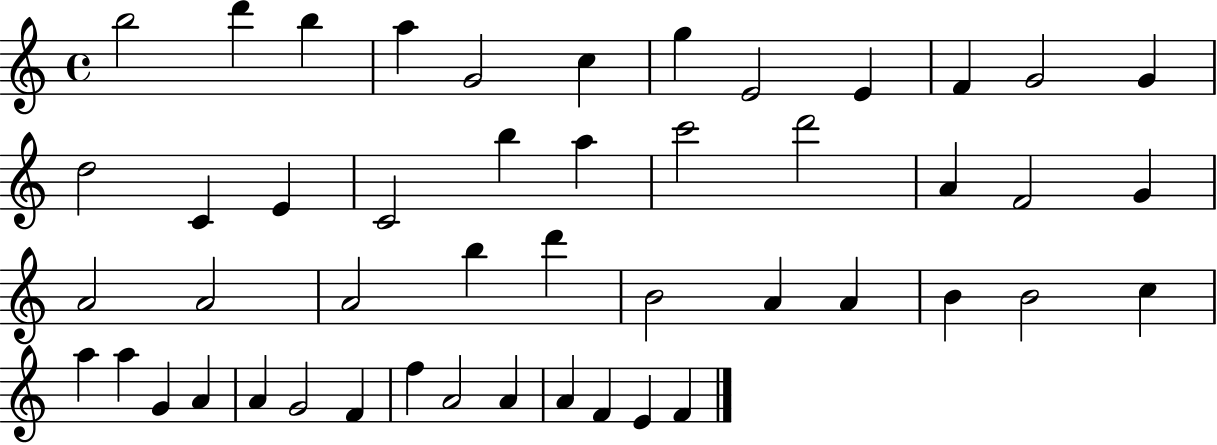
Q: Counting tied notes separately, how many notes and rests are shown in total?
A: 48